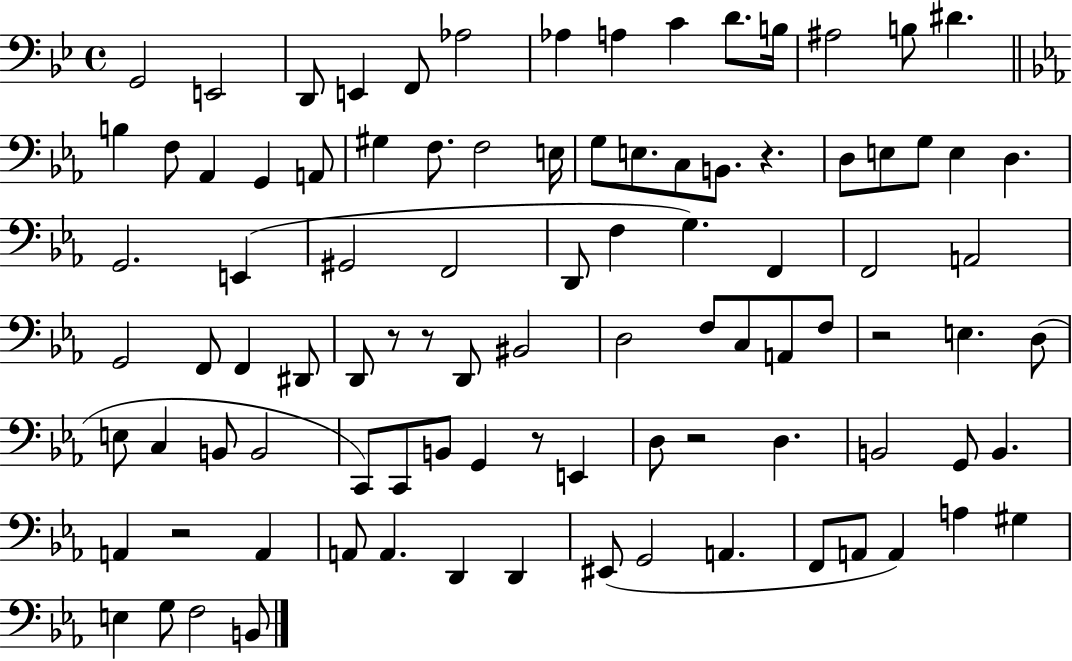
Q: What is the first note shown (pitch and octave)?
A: G2